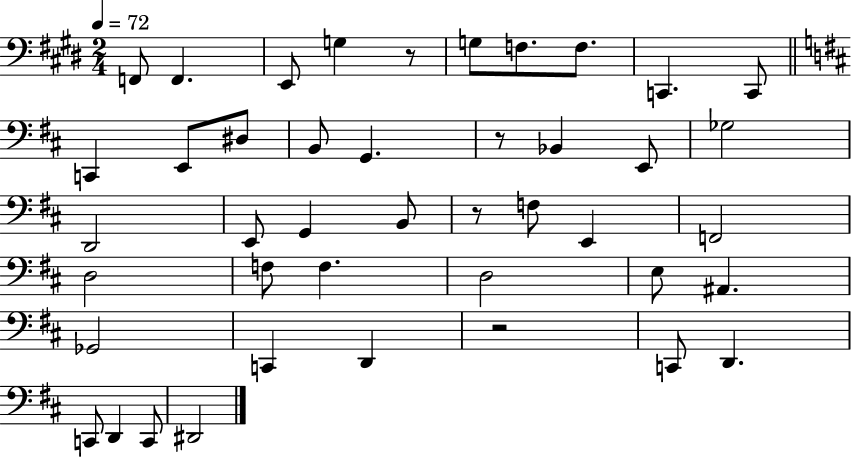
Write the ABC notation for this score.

X:1
T:
M:2/4
L:1/8
Q:1/4=72
K:E clef=bass
=F,, =F,,3 | E,, =G,2 z | =G, =F,3/2 =F,3/2 | =C,,3 =C,, ||
K:D clef=bass
=C,,2 E,, ^D, | B,, G,,3 | z _B,,2 E,, | _G,4 |
D,,4 | E,, G,,2 B,, | z =F, E,,2 | =F,,4 |
D,4 | =F, =F,3 | D,4 | E, ^A,,3 |
_G,,4 | =C,,2 D,,2 | z4 | =C,, D,,3 |
=C,, D,,2 =C,, | ^D,,4 |]